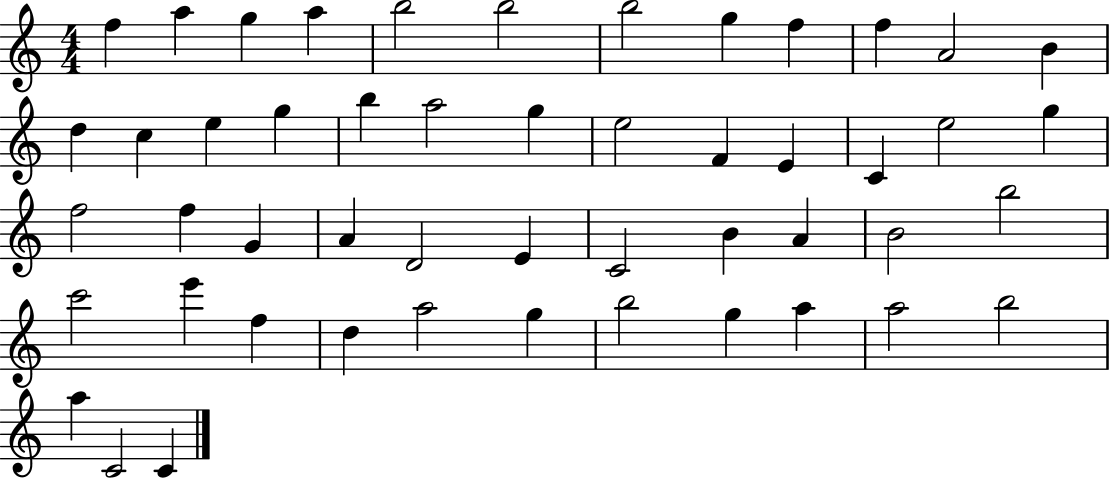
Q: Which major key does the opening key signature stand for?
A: C major